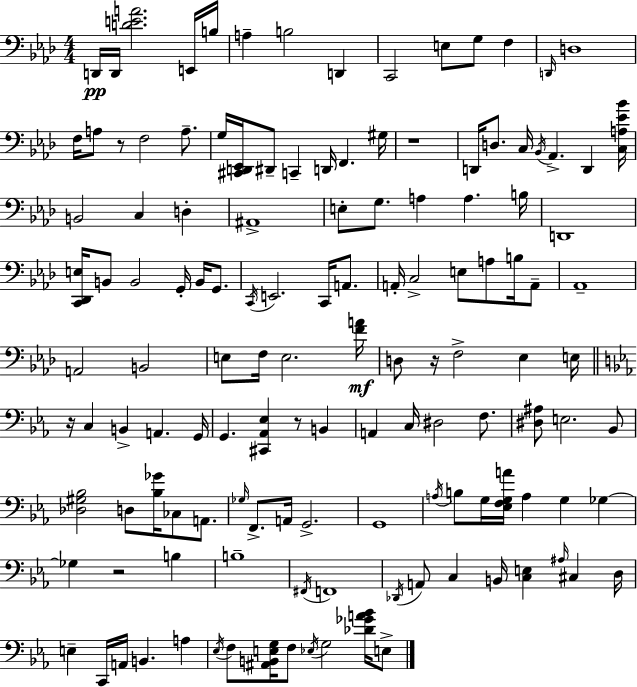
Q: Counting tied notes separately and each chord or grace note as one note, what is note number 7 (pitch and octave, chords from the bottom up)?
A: B3